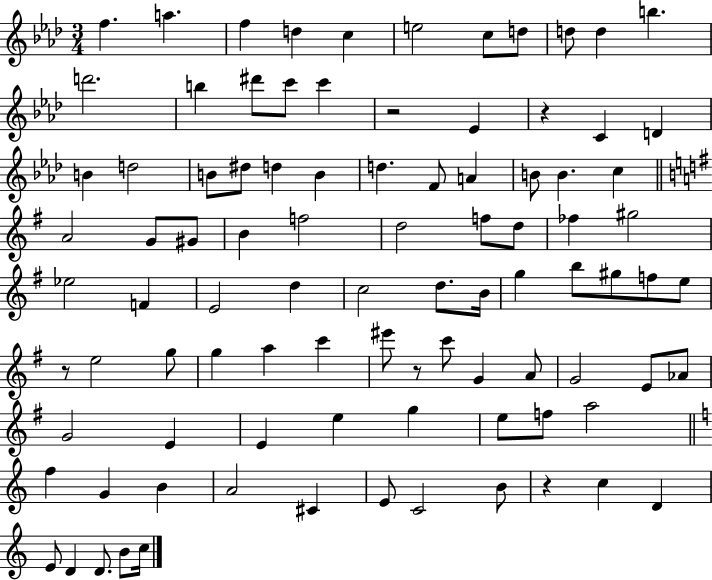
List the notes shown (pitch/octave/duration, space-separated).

F5/q. A5/q. F5/q D5/q C5/q E5/h C5/e D5/e D5/e D5/q B5/q. D6/h. B5/q D#6/e C6/e C6/q R/h Eb4/q R/q C4/q D4/q B4/q D5/h B4/e D#5/e D5/q B4/q D5/q. F4/e A4/q B4/e B4/q. C5/q A4/h G4/e G#4/e B4/q F5/h D5/h F5/e D5/e Fb5/q G#5/h Eb5/h F4/q E4/h D5/q C5/h D5/e. B4/s G5/q B5/e G#5/e F5/e E5/e R/e E5/h G5/e G5/q A5/q C6/q E#6/e R/e C6/e G4/q A4/e G4/h E4/e Ab4/e G4/h E4/q E4/q E5/q G5/q E5/e F5/e A5/h F5/q G4/q B4/q A4/h C#4/q E4/e C4/h B4/e R/q C5/q D4/q E4/e D4/q D4/e. B4/e C5/s